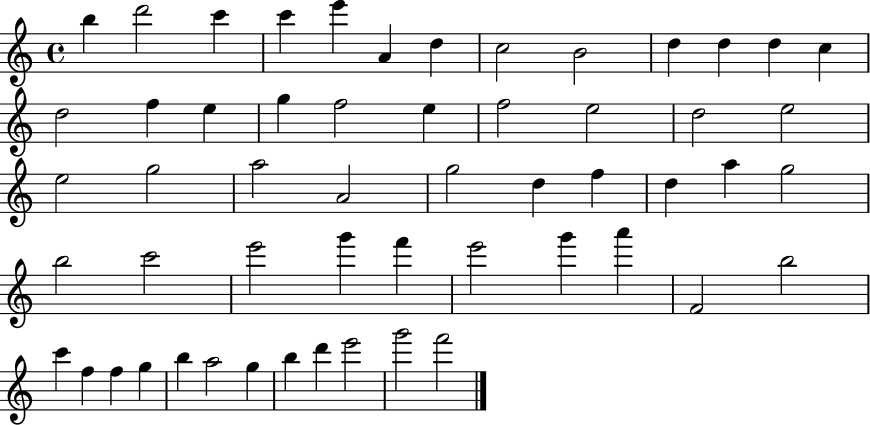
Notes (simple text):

B5/q D6/h C6/q C6/q E6/q A4/q D5/q C5/h B4/h D5/q D5/q D5/q C5/q D5/h F5/q E5/q G5/q F5/h E5/q F5/h E5/h D5/h E5/h E5/h G5/h A5/h A4/h G5/h D5/q F5/q D5/q A5/q G5/h B5/h C6/h E6/h G6/q F6/q E6/h G6/q A6/q F4/h B5/h C6/q F5/q F5/q G5/q B5/q A5/h G5/q B5/q D6/q E6/h G6/h F6/h